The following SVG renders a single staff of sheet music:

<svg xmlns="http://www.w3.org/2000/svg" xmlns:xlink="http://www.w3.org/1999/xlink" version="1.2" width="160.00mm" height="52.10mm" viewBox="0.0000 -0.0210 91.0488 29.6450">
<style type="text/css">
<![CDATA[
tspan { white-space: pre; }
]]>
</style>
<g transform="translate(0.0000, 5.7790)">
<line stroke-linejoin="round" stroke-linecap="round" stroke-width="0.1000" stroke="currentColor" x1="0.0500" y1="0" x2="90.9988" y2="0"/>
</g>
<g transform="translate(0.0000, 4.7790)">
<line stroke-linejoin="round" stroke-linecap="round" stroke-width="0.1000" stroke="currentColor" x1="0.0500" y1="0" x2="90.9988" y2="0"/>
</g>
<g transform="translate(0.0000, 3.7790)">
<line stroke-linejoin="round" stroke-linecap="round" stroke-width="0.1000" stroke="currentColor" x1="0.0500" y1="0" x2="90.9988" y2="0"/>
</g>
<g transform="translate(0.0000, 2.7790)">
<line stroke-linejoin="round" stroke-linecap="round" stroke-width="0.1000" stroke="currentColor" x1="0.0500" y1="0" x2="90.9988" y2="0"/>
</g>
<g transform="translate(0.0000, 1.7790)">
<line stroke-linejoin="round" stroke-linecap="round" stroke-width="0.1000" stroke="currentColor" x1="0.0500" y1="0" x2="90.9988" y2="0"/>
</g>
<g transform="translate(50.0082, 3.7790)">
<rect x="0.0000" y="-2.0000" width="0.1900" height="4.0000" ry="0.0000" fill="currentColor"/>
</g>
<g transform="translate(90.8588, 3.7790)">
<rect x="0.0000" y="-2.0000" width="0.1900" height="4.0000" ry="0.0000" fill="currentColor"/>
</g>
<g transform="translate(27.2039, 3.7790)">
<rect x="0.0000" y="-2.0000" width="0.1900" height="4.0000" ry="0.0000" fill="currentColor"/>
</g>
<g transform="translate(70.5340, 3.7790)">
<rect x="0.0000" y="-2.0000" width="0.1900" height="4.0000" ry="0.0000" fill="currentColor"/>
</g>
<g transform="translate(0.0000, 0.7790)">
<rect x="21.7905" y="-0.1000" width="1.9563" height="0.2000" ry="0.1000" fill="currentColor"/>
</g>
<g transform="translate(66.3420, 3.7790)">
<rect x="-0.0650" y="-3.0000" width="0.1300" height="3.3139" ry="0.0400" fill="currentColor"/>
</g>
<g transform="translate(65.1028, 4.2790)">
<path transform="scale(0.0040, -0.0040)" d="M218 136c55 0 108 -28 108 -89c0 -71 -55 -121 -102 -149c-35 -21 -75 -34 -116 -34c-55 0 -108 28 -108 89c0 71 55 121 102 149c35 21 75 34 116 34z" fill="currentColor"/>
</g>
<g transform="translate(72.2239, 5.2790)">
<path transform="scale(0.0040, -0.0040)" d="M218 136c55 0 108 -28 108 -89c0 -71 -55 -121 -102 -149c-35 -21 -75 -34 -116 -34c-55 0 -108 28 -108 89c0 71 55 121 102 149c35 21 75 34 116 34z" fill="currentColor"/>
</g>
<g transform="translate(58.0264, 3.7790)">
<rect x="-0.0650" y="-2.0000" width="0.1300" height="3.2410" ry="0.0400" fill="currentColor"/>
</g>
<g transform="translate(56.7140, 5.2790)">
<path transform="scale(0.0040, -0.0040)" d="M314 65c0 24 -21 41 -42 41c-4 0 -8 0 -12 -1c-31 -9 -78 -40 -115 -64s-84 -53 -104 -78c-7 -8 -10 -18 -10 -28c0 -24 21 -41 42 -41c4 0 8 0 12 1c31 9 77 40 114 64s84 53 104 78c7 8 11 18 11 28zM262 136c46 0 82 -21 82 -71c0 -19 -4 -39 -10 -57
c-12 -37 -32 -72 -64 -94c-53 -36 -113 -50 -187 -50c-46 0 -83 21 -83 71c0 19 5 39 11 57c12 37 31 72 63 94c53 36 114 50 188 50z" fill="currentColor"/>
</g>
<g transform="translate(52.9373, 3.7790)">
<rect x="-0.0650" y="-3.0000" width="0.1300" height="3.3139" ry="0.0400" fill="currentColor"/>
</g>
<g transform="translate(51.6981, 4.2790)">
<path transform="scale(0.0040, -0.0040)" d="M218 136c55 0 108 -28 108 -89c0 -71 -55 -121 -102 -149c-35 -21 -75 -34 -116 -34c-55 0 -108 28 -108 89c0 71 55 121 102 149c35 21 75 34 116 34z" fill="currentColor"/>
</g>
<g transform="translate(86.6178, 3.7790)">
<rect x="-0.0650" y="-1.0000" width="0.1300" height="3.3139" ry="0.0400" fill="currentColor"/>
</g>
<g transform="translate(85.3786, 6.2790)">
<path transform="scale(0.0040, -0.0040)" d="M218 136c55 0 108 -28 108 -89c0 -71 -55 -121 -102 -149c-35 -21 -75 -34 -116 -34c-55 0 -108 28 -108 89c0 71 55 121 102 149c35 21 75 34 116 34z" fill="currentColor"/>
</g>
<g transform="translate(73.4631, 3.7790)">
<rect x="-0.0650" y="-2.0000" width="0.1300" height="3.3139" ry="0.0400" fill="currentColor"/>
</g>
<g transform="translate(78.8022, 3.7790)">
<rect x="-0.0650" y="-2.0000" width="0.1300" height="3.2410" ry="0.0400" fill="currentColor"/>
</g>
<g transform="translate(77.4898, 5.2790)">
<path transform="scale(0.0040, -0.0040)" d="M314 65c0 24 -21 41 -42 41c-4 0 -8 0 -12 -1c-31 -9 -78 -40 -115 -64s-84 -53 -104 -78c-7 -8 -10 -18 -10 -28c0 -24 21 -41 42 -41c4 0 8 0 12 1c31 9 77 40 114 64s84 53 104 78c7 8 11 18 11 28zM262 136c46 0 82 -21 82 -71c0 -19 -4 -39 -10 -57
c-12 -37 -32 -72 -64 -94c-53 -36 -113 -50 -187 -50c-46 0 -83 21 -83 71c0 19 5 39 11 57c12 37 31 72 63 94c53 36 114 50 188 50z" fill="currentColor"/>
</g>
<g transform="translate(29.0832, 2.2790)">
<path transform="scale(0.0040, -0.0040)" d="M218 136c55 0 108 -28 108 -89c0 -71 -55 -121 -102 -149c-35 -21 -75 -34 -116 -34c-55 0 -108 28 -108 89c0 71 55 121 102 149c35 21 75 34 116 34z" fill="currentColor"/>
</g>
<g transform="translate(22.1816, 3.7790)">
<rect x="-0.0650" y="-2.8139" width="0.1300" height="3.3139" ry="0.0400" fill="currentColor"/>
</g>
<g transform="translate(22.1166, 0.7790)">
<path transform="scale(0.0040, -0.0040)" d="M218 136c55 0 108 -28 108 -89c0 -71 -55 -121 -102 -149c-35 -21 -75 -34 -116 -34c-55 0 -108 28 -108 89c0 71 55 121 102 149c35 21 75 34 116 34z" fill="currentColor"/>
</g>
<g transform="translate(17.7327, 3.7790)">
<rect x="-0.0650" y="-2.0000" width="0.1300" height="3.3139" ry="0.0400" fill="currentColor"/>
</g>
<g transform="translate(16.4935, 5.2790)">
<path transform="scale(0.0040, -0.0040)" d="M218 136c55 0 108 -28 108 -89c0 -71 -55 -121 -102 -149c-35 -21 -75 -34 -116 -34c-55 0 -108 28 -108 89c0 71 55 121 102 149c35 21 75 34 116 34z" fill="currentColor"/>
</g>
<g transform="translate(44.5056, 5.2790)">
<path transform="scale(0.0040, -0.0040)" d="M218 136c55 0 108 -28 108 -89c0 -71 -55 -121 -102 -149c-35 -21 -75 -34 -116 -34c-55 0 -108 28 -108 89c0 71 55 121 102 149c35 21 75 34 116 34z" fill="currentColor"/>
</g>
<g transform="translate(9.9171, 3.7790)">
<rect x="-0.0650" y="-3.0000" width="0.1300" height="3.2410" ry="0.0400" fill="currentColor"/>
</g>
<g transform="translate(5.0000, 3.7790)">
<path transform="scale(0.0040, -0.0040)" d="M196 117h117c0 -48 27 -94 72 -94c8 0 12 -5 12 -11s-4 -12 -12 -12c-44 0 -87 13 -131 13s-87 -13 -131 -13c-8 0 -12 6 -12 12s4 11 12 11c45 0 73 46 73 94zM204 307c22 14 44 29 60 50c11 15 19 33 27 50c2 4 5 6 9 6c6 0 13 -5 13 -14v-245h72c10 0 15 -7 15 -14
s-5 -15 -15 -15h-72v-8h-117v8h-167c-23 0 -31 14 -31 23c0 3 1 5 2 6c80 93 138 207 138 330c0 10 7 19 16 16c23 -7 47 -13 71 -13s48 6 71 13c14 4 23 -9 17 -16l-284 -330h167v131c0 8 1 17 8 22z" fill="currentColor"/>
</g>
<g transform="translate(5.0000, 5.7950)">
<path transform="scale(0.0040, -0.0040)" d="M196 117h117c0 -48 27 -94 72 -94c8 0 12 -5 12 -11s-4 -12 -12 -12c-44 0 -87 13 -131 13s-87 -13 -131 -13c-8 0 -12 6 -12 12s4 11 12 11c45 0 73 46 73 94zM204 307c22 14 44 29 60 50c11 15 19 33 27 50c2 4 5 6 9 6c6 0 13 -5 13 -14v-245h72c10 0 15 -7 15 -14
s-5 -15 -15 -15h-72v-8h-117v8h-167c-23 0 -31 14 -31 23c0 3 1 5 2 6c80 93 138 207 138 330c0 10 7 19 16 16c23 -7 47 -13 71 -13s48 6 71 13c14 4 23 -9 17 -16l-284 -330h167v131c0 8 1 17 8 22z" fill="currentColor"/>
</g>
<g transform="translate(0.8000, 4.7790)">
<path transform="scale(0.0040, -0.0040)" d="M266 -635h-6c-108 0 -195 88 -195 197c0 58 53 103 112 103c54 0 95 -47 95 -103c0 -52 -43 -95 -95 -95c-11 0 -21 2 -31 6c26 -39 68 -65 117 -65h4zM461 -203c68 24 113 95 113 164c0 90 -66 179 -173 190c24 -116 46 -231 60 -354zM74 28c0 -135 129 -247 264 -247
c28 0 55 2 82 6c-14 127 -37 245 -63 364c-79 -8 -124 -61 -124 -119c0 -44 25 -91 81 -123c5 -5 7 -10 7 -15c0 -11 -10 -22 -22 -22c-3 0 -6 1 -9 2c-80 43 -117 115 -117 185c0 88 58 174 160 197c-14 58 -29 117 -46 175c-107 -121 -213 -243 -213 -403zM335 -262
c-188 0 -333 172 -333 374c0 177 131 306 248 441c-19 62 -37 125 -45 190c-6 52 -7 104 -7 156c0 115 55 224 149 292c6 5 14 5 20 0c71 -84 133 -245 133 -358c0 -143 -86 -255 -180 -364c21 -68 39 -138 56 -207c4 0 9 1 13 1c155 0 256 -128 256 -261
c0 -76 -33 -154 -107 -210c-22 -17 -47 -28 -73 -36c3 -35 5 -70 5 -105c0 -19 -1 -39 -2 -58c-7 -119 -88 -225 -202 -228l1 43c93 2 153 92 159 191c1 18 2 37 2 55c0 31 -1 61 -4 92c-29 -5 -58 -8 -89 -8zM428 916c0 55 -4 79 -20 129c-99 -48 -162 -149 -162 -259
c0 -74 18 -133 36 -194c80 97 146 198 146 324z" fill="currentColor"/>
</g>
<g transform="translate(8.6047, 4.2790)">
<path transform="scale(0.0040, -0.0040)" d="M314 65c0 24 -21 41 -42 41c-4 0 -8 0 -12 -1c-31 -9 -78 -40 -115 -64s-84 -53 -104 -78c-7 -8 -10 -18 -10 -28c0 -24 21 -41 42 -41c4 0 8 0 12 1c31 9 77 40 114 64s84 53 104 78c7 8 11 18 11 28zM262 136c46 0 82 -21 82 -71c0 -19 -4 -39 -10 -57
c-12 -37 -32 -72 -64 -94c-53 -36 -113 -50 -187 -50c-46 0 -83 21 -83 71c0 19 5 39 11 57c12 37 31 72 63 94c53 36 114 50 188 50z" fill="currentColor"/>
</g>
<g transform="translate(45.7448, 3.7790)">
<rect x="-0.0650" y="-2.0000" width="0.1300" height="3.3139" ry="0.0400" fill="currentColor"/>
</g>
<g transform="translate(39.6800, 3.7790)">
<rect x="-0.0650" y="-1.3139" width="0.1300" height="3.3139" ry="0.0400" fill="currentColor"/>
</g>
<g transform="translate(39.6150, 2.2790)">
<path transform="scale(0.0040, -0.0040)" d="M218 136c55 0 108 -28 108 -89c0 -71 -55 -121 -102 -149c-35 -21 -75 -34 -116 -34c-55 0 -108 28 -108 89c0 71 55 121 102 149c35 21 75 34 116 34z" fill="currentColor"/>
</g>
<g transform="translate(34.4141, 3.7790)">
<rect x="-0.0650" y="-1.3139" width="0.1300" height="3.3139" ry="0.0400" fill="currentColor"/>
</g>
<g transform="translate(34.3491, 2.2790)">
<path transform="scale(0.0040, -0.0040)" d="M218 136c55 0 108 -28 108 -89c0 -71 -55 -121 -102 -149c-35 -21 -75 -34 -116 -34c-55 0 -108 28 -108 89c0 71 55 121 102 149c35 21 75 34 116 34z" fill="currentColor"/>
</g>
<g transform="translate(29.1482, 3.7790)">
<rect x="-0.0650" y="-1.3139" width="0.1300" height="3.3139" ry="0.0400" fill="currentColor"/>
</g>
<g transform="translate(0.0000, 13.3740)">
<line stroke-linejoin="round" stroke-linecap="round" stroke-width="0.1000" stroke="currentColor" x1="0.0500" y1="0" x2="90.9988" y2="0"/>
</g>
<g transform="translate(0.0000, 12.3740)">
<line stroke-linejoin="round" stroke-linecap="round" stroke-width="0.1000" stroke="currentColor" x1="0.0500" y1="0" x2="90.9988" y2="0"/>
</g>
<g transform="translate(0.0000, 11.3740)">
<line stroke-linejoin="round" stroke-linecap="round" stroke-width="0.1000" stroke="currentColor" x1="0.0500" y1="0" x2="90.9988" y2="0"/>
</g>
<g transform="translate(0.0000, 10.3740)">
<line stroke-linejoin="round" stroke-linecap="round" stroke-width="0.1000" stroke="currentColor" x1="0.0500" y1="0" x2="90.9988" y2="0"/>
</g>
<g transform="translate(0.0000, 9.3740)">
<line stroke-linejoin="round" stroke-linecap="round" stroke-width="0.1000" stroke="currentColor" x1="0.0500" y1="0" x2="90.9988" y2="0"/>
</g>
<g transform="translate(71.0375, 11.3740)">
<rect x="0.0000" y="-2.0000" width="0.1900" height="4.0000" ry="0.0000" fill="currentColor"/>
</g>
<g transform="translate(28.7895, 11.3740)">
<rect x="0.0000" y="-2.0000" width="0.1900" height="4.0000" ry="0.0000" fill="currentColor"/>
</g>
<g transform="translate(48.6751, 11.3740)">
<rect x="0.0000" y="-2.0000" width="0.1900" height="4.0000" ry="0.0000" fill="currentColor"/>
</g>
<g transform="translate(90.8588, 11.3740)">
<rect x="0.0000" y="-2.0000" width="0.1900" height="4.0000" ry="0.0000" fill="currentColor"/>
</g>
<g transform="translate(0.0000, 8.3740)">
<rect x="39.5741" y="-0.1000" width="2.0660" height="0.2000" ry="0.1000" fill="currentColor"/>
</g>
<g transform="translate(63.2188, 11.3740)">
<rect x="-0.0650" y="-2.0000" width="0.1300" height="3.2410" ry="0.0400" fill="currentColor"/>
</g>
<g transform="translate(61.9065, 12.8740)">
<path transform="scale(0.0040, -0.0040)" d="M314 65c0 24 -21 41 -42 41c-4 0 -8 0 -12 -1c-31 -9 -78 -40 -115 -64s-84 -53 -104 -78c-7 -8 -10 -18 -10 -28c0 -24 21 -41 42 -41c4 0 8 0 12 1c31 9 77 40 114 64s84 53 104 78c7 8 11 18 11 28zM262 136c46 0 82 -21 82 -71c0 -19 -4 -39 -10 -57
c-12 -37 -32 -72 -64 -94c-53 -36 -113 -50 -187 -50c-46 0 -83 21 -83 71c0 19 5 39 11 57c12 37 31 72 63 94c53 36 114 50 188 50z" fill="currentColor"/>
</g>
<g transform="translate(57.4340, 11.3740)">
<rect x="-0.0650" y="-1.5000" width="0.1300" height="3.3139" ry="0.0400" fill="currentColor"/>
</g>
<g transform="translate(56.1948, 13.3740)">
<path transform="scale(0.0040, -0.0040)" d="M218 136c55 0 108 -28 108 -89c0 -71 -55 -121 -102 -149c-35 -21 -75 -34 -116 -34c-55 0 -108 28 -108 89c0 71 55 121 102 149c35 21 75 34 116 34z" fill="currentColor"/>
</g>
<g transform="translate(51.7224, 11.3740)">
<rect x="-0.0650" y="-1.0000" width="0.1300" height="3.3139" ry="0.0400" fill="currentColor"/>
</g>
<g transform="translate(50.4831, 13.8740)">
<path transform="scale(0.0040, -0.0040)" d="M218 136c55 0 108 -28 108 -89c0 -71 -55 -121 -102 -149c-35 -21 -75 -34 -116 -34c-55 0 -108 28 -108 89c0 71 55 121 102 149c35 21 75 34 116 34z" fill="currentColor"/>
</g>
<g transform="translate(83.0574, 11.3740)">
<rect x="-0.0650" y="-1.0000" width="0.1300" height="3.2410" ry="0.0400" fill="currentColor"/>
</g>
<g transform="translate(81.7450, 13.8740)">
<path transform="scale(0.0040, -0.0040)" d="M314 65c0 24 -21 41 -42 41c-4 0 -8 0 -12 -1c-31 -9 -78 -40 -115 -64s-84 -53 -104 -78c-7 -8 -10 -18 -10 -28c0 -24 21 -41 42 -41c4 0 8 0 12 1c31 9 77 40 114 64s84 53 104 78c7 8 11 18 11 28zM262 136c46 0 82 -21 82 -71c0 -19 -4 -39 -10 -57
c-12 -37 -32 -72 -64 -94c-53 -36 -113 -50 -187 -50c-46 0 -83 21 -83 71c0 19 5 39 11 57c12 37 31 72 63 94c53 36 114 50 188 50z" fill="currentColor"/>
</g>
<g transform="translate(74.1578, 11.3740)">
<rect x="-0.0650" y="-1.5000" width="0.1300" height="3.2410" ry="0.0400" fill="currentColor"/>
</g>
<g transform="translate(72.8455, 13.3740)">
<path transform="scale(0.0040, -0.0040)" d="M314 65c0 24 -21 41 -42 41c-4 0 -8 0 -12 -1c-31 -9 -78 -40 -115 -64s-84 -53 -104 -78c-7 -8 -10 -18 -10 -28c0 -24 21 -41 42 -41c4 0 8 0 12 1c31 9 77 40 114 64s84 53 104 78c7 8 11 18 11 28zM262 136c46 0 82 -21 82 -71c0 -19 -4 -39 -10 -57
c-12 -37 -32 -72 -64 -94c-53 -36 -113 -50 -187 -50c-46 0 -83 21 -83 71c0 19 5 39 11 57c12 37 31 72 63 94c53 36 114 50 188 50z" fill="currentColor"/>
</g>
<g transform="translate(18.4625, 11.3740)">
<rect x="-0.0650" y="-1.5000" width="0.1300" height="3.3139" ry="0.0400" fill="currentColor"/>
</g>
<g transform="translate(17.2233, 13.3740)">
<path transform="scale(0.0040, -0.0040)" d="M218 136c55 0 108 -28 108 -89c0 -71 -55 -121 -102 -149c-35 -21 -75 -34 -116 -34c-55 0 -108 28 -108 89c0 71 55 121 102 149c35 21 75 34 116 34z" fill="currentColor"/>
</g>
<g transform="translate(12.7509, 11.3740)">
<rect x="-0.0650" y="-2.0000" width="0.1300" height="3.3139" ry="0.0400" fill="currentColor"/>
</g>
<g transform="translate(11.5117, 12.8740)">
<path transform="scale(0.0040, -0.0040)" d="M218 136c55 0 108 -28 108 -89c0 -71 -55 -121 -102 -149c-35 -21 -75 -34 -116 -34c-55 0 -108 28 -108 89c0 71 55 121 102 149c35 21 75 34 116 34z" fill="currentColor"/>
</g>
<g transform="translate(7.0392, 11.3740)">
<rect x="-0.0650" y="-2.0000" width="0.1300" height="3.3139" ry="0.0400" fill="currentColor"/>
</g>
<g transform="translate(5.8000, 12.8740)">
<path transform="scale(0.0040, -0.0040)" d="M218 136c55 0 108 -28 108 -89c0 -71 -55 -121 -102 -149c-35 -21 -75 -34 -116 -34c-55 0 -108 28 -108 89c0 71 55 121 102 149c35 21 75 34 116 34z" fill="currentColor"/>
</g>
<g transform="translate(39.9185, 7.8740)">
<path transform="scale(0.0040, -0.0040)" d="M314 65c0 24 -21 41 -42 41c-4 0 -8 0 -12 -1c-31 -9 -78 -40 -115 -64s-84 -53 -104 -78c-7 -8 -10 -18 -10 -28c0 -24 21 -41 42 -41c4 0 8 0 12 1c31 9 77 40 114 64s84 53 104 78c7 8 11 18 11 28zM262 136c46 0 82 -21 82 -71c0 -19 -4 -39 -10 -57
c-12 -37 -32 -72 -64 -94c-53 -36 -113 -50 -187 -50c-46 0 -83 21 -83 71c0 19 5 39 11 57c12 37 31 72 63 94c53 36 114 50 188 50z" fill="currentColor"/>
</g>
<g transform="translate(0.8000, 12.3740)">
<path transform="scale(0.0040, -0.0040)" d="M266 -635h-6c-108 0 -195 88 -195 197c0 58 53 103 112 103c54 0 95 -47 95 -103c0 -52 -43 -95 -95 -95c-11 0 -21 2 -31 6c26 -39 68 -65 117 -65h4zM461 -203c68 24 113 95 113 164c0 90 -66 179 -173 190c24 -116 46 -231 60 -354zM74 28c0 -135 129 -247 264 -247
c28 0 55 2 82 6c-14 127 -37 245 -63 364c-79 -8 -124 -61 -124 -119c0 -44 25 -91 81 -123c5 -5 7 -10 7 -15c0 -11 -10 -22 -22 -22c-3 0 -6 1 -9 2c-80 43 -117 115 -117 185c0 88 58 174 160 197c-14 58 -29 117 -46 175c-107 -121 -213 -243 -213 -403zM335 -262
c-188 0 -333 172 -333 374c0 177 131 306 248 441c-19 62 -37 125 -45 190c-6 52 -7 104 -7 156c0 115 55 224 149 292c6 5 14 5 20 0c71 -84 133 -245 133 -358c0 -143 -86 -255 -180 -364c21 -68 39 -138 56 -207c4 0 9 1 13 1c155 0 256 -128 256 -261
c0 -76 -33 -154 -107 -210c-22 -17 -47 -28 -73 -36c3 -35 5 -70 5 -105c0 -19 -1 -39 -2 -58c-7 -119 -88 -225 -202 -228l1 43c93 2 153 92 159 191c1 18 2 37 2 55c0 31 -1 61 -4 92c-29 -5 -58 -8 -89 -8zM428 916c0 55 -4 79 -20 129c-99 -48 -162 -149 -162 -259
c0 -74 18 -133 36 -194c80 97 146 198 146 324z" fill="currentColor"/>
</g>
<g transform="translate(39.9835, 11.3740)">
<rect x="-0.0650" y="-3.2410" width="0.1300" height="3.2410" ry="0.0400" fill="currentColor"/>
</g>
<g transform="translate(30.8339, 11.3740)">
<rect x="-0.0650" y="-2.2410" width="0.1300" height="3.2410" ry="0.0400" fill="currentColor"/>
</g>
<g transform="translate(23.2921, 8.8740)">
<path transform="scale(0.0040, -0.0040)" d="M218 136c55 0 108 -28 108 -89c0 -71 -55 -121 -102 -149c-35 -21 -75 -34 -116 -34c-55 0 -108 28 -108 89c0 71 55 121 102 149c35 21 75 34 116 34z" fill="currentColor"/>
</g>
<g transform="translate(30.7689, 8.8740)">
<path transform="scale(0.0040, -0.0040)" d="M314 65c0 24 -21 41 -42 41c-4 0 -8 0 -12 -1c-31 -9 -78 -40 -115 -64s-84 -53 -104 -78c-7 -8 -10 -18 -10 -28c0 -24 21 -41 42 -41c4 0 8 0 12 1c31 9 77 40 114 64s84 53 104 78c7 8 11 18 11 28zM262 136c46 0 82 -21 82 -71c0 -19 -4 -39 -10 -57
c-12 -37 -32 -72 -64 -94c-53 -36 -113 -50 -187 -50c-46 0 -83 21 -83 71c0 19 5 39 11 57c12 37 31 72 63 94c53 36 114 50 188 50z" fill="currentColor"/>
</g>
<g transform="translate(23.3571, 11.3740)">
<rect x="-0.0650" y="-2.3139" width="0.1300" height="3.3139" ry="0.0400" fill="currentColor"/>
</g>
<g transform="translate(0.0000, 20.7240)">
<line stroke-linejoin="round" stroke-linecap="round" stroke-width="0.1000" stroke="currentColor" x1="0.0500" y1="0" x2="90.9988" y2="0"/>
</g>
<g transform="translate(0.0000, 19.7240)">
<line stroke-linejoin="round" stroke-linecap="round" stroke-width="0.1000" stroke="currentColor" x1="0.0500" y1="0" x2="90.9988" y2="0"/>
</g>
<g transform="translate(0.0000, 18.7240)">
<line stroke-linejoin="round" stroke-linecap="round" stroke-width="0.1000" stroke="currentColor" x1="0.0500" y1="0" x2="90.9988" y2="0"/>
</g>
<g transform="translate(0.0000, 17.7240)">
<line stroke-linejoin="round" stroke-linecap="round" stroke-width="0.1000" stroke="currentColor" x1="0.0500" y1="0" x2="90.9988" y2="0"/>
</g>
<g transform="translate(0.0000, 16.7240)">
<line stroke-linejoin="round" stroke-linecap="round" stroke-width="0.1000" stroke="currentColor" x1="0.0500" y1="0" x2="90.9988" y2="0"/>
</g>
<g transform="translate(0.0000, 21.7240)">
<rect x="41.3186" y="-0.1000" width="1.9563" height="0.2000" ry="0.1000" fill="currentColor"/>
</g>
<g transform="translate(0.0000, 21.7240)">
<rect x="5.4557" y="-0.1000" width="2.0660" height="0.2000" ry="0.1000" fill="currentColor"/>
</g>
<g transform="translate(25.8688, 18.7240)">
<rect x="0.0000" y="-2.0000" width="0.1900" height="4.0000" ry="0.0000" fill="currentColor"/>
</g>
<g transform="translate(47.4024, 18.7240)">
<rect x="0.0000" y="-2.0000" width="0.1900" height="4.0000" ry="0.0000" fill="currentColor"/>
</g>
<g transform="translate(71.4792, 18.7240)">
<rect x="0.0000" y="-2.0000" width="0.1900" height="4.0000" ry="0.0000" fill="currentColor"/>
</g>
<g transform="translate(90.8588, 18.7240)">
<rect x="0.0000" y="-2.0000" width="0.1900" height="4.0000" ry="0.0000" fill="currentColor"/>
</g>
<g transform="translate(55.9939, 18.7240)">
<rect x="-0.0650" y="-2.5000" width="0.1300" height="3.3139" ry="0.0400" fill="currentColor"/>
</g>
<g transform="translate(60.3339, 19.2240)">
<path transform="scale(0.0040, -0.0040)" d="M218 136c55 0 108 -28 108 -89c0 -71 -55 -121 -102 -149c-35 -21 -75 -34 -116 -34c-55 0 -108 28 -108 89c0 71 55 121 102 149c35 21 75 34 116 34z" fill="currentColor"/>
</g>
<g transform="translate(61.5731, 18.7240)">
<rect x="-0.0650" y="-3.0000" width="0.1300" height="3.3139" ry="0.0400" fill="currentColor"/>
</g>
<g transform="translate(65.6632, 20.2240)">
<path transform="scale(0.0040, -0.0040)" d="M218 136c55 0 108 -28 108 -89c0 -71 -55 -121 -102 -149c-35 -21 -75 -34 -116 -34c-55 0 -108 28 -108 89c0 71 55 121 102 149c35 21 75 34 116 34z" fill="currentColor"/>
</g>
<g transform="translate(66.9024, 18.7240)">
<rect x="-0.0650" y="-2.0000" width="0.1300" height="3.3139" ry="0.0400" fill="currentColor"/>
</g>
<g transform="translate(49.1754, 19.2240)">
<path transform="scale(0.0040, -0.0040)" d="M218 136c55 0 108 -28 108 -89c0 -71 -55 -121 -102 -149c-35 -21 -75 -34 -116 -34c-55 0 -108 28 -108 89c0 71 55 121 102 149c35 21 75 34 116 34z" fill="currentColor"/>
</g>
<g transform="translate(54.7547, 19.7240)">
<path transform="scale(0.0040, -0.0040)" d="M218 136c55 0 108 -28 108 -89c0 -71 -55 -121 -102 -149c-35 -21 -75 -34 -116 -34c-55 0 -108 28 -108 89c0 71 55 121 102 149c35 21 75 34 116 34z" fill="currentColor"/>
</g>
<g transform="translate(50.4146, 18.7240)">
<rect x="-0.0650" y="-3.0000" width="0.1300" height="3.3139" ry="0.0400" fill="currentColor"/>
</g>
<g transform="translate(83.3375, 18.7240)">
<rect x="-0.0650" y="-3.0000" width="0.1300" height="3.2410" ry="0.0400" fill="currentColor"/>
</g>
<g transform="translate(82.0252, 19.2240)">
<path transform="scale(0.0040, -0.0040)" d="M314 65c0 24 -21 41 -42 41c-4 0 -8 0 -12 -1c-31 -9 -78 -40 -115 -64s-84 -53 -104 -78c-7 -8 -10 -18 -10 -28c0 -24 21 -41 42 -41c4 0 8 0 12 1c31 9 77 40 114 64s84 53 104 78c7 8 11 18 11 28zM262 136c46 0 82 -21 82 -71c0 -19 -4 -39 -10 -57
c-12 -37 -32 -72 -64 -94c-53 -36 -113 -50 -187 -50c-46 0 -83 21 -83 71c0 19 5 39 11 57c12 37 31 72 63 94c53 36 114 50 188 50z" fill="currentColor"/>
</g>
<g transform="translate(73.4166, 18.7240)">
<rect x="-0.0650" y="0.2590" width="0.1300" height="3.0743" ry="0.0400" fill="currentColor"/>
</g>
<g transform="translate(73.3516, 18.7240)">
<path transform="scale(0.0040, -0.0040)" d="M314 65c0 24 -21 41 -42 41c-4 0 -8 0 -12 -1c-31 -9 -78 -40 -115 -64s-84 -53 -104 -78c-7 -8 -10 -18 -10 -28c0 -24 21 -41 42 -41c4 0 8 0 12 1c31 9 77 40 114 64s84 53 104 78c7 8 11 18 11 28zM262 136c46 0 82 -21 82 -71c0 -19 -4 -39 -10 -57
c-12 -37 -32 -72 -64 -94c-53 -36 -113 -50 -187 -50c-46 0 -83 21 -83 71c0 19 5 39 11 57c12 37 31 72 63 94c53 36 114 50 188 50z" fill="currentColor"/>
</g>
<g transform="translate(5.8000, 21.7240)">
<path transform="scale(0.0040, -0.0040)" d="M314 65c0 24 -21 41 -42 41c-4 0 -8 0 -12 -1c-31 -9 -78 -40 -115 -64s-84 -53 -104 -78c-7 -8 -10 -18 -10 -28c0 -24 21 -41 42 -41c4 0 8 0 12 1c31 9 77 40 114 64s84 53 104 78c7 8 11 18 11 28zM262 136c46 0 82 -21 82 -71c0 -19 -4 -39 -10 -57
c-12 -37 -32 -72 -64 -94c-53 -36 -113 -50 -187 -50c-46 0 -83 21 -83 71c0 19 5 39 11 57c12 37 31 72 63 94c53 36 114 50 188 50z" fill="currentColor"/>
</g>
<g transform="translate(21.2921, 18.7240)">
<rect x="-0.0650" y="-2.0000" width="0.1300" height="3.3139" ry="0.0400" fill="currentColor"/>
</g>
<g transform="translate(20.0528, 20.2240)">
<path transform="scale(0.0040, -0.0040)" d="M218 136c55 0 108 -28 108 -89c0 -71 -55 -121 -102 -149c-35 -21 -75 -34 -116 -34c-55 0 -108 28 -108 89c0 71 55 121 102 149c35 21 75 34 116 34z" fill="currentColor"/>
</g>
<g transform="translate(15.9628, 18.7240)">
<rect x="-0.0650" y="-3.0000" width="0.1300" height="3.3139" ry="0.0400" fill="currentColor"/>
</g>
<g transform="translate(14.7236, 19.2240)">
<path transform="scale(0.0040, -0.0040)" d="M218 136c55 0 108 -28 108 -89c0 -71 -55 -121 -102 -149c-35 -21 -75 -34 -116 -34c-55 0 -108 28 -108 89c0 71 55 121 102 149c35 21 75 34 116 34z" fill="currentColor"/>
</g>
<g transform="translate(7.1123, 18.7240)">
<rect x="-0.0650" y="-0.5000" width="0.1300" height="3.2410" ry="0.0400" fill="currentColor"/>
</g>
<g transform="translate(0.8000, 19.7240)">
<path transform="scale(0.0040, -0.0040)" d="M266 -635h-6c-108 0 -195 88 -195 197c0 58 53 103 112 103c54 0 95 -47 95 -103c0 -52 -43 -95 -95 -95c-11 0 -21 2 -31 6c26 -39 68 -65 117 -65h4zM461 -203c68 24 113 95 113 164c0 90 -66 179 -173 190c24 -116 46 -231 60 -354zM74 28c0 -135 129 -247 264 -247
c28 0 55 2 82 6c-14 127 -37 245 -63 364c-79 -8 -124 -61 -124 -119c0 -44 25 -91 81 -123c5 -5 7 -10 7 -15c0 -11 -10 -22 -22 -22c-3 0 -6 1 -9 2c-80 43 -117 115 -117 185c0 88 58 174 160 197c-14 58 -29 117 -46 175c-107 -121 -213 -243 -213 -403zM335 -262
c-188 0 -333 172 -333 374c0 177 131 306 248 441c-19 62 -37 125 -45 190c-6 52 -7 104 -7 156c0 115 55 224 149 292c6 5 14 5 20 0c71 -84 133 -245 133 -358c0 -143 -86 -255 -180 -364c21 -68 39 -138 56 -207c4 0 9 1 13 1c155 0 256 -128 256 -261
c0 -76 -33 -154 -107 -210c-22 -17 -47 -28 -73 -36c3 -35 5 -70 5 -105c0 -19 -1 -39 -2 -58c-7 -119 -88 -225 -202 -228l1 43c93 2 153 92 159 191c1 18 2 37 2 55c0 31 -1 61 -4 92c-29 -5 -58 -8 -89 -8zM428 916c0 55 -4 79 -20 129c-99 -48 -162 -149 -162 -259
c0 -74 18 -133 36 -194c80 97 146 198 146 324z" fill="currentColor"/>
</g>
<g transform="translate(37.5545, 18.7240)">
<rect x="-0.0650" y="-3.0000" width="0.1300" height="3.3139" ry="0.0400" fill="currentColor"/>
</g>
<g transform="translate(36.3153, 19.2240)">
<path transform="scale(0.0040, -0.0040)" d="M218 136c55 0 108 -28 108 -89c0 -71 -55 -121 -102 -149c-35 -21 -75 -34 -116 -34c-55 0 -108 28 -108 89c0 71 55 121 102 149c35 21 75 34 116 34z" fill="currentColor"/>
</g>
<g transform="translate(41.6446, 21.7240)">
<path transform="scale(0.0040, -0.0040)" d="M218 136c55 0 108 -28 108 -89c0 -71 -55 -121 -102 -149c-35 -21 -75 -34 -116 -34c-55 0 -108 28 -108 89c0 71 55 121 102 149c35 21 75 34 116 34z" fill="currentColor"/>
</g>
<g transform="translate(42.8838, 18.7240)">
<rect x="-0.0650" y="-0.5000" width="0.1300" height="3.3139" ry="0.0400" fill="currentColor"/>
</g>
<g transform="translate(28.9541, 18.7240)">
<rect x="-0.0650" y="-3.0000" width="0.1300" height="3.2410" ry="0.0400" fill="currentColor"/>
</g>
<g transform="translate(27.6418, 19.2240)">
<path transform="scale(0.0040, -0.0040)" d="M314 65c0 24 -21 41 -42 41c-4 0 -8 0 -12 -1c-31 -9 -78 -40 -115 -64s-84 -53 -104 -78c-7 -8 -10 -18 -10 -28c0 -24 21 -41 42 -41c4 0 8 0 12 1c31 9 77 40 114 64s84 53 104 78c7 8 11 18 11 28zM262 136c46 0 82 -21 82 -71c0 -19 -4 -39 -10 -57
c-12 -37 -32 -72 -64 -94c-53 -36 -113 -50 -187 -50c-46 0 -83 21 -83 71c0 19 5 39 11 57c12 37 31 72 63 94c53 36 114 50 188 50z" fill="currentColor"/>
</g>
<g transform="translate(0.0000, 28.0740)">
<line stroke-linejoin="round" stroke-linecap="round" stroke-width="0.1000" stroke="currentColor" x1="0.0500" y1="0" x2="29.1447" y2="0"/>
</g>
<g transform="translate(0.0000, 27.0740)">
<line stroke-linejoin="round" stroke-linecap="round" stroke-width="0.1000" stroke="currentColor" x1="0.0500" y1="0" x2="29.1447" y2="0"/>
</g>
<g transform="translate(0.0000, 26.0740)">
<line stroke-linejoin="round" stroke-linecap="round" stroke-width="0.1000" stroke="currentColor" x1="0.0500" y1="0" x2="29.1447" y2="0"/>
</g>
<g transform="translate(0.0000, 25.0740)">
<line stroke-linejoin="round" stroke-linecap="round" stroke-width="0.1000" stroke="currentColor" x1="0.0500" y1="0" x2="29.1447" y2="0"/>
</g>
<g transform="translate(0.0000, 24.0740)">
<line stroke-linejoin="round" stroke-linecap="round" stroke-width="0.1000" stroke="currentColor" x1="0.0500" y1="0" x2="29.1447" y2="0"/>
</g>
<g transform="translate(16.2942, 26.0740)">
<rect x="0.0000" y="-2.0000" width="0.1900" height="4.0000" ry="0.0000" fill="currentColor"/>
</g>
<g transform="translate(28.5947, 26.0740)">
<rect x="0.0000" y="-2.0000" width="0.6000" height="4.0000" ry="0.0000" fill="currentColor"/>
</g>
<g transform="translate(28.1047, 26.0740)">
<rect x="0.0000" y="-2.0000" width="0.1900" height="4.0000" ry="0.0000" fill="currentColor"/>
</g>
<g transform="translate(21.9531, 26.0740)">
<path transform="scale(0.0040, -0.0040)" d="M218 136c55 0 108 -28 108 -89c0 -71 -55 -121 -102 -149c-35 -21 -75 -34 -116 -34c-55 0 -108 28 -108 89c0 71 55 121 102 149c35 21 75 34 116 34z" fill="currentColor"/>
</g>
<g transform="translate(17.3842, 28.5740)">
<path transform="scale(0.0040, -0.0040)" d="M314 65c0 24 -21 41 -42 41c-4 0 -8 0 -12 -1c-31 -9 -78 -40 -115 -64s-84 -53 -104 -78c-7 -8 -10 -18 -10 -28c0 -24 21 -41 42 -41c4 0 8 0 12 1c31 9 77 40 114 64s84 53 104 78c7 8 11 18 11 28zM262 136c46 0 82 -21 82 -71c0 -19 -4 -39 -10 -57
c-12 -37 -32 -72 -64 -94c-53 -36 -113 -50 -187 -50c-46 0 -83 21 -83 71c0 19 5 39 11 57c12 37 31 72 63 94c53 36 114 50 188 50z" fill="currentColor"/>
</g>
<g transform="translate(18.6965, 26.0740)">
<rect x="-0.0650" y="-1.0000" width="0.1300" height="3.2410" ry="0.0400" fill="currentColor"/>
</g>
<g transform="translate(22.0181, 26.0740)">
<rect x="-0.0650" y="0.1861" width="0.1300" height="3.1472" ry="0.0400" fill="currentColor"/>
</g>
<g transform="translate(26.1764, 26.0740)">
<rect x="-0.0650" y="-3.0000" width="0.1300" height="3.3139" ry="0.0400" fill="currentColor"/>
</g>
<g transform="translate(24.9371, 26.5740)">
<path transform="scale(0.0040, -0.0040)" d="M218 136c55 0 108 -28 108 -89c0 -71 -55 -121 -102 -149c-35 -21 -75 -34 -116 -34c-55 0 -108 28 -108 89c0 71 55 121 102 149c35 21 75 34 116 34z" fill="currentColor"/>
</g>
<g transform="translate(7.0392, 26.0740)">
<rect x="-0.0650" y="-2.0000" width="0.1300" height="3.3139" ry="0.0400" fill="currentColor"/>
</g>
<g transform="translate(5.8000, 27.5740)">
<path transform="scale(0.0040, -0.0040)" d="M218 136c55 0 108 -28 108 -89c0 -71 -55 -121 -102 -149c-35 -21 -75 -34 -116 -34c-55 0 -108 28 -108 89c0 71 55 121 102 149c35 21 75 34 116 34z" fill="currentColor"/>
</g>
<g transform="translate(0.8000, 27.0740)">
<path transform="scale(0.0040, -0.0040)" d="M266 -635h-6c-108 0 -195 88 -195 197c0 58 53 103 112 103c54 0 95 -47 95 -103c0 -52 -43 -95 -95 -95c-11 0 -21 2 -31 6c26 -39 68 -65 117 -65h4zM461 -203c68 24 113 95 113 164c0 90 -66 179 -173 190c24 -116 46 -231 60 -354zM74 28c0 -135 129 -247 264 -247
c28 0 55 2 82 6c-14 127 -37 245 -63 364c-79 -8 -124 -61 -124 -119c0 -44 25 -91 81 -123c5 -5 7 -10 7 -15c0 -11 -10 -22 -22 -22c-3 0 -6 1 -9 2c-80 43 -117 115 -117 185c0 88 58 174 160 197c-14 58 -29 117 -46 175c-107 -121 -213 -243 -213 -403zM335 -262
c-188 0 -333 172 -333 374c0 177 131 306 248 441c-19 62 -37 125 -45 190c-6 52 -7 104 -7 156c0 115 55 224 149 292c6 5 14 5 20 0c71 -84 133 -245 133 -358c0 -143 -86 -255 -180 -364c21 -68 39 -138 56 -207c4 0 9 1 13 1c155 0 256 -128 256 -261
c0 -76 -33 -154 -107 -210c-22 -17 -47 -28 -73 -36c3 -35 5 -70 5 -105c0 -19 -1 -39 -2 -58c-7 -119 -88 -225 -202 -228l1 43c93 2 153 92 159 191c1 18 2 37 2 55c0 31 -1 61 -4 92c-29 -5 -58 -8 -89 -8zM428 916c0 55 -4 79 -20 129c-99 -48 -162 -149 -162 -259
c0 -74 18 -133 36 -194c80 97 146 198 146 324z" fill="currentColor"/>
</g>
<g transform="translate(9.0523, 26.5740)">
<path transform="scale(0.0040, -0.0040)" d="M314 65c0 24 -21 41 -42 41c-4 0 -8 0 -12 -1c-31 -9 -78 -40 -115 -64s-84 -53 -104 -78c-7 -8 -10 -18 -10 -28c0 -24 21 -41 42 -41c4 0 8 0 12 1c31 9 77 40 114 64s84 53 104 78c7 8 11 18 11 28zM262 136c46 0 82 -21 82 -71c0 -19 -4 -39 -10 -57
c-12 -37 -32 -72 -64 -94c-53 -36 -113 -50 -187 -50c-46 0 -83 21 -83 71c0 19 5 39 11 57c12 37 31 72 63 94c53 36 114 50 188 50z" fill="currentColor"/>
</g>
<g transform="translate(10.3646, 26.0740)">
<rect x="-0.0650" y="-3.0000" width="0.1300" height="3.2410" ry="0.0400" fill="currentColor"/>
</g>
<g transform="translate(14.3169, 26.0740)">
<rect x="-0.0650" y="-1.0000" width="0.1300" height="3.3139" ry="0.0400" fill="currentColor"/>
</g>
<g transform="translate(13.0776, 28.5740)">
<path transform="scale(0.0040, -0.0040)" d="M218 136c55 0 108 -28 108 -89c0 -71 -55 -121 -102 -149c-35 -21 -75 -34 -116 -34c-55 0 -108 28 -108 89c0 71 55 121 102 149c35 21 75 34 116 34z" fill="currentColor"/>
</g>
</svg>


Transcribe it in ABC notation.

X:1
T:
M:4/4
L:1/8
K:C
A4 F2 a2 | e2 e2 e2 F2 | A2 F4 A2 | F2 F4 D2 |
F2 F2 E2 g2 | g4 b4 | D2 E2 F4 | E4 D4 |
C4 A2 F2 | A4 A2 C2 | A2 G2 A2 F2 | B4 A4 |
F2 A4 D2 | D4 B2 A2 |]